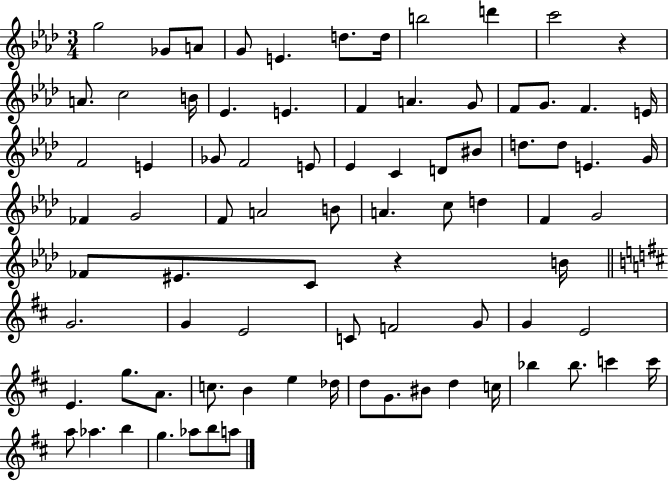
{
  \clef treble
  \numericTimeSignature
  \time 3/4
  \key aes \major
  g''2 ges'8 a'8 | g'8 e'4. d''8. d''16 | b''2 d'''4 | c'''2 r4 | \break a'8. c''2 b'16 | ees'4. e'4. | f'4 a'4. g'8 | f'8 g'8. f'4. e'16 | \break f'2 e'4 | ges'8 f'2 e'8 | ees'4 c'4 d'8 bis'8 | d''8. d''8 e'4. g'16 | \break fes'4 g'2 | f'8 a'2 b'8 | a'4. c''8 d''4 | f'4 g'2 | \break fes'8 eis'8. c'8 r4 b'16 | \bar "||" \break \key b \minor g'2. | g'4 e'2 | c'8 f'2 g'8 | g'4 e'2 | \break e'4. g''8. a'8. | c''8. b'4 e''4 des''16 | d''8 g'8. bis'8 d''4 c''16 | bes''4 bes''8. c'''4 c'''16 | \break a''8 aes''4. b''4 | g''4. aes''8 b''8 a''8 | \bar "|."
}